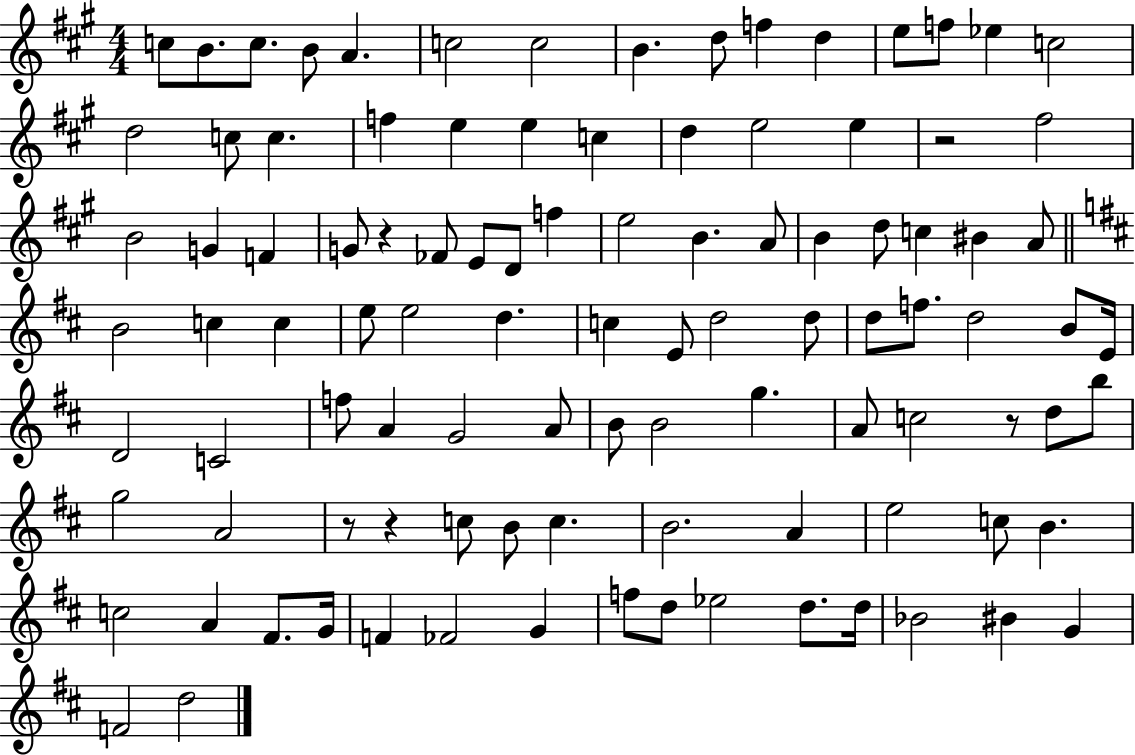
{
  \clef treble
  \numericTimeSignature
  \time 4/4
  \key a \major
  c''8 b'8. c''8. b'8 a'4. | c''2 c''2 | b'4. d''8 f''4 d''4 | e''8 f''8 ees''4 c''2 | \break d''2 c''8 c''4. | f''4 e''4 e''4 c''4 | d''4 e''2 e''4 | r2 fis''2 | \break b'2 g'4 f'4 | g'8 r4 fes'8 e'8 d'8 f''4 | e''2 b'4. a'8 | b'4 d''8 c''4 bis'4 a'8 | \break \bar "||" \break \key d \major b'2 c''4 c''4 | e''8 e''2 d''4. | c''4 e'8 d''2 d''8 | d''8 f''8. d''2 b'8 e'16 | \break d'2 c'2 | f''8 a'4 g'2 a'8 | b'8 b'2 g''4. | a'8 c''2 r8 d''8 b''8 | \break g''2 a'2 | r8 r4 c''8 b'8 c''4. | b'2. a'4 | e''2 c''8 b'4. | \break c''2 a'4 fis'8. g'16 | f'4 fes'2 g'4 | f''8 d''8 ees''2 d''8. d''16 | bes'2 bis'4 g'4 | \break f'2 d''2 | \bar "|."
}